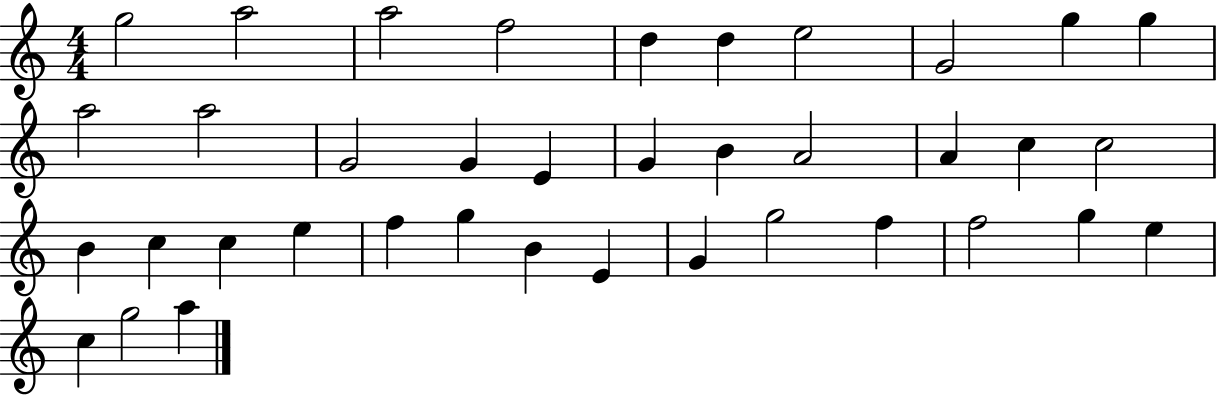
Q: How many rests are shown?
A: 0